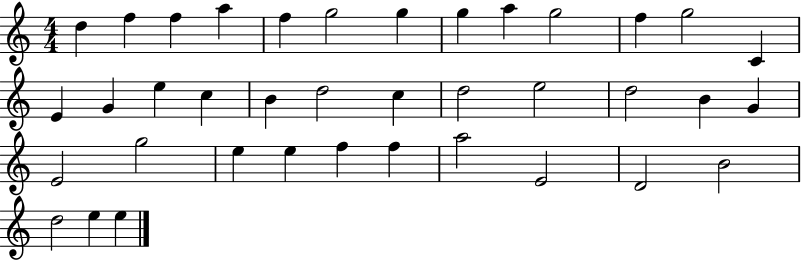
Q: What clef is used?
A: treble